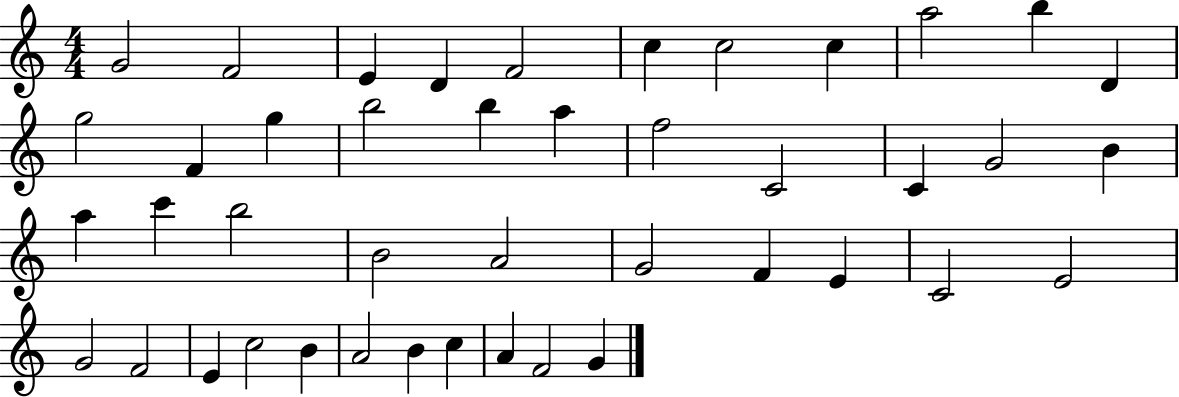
G4/h F4/h E4/q D4/q F4/h C5/q C5/h C5/q A5/h B5/q D4/q G5/h F4/q G5/q B5/h B5/q A5/q F5/h C4/h C4/q G4/h B4/q A5/q C6/q B5/h B4/h A4/h G4/h F4/q E4/q C4/h E4/h G4/h F4/h E4/q C5/h B4/q A4/h B4/q C5/q A4/q F4/h G4/q